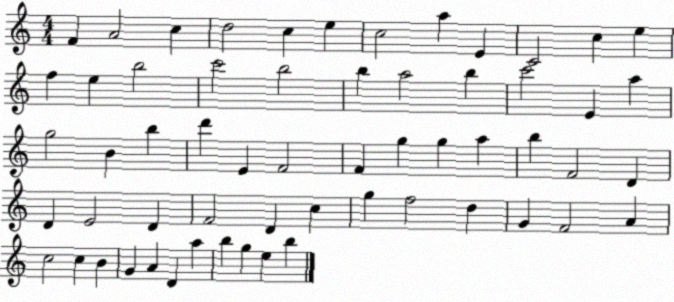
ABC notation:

X:1
T:
M:4/4
L:1/8
K:C
F2 A4 c2 | d4 c2 e2 | c4 a2 E2 | C4 c2 e2 |
f2 e2 b4 | c'4 b4 | b2 a4 b2 | c'4 E2 a2 |
g4 B2 b2 | d'2 E2 F4 | F2 g2 g2 a2 | b2 F4 D2 |
D2 E4 D2 | F4 D2 c2 | g2 f4 d2 | G2 F4 A2 |
c4 c2 B2 | G2 A2 D2 a2 | b2 g2 e2 b2 |]